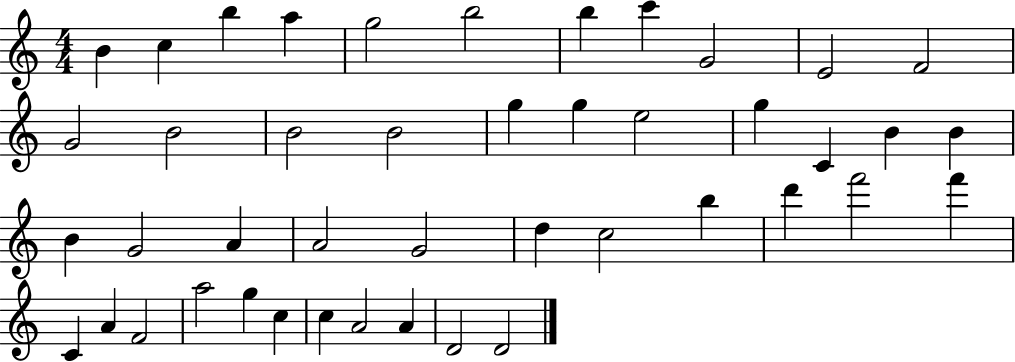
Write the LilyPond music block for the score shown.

{
  \clef treble
  \numericTimeSignature
  \time 4/4
  \key c \major
  b'4 c''4 b''4 a''4 | g''2 b''2 | b''4 c'''4 g'2 | e'2 f'2 | \break g'2 b'2 | b'2 b'2 | g''4 g''4 e''2 | g''4 c'4 b'4 b'4 | \break b'4 g'2 a'4 | a'2 g'2 | d''4 c''2 b''4 | d'''4 f'''2 f'''4 | \break c'4 a'4 f'2 | a''2 g''4 c''4 | c''4 a'2 a'4 | d'2 d'2 | \break \bar "|."
}